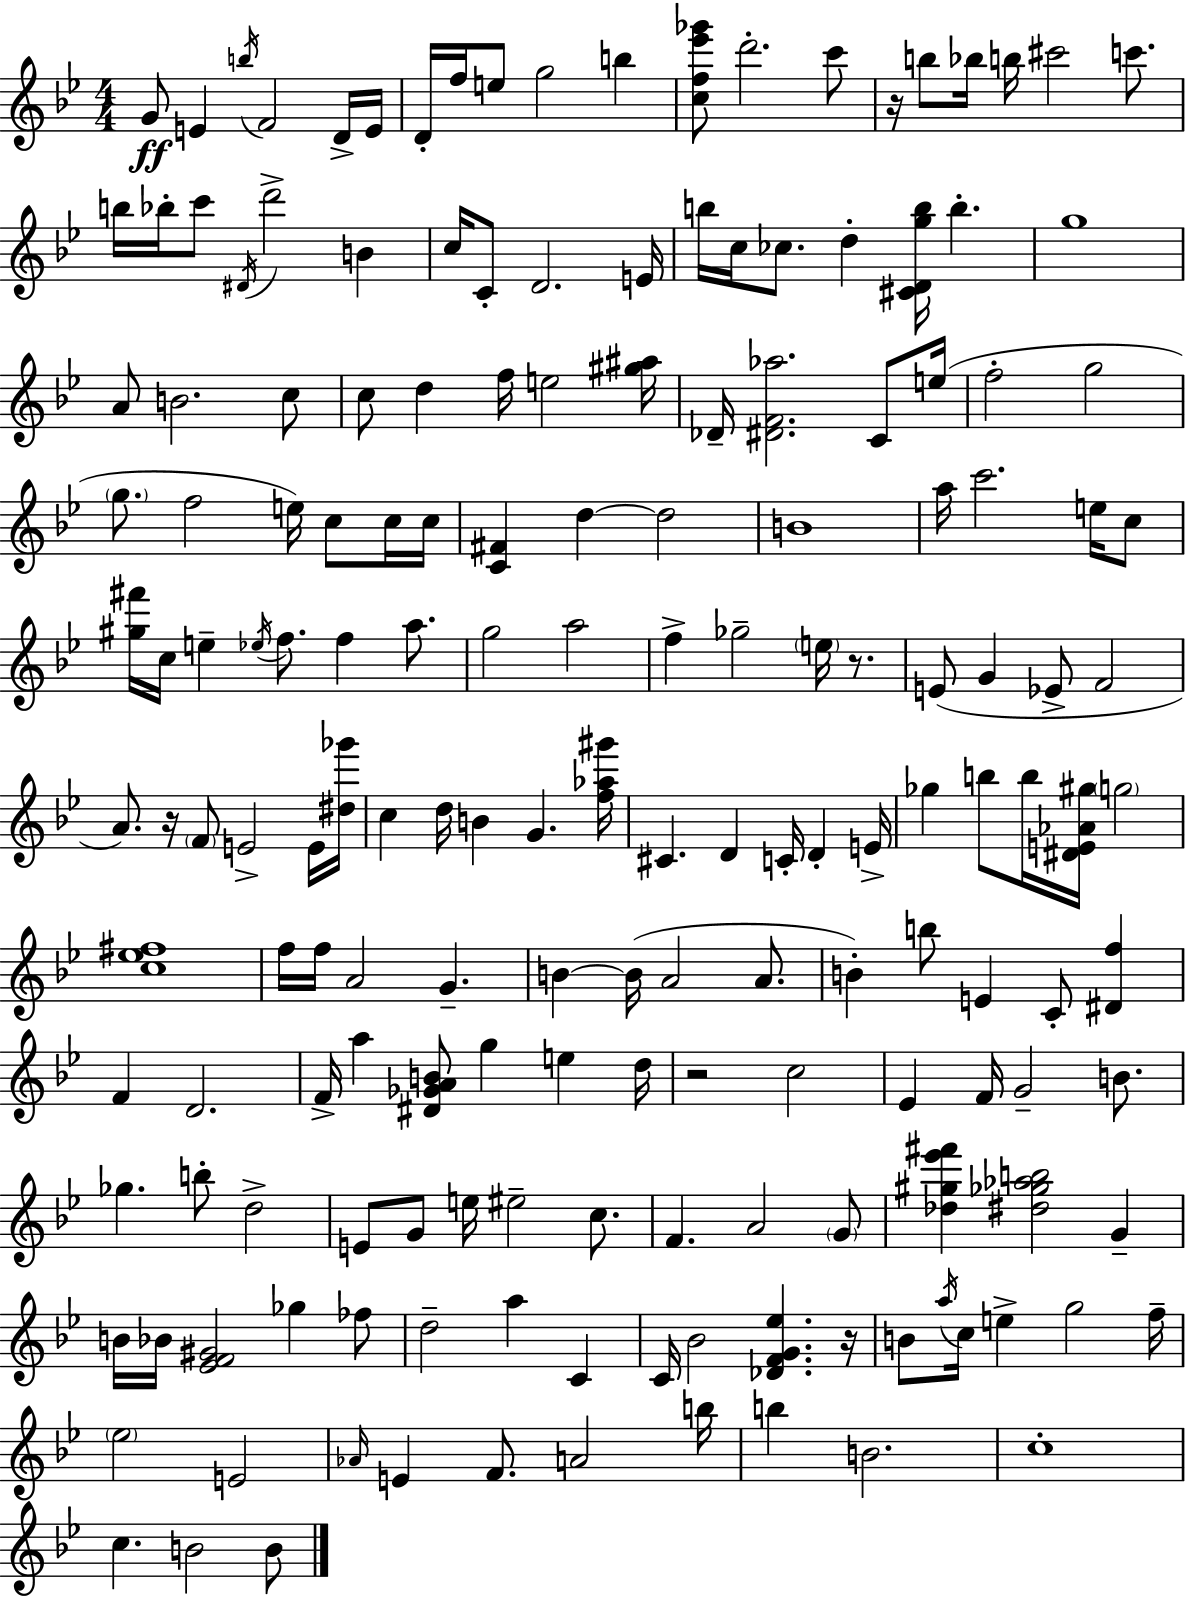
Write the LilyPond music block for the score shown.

{
  \clef treble
  \numericTimeSignature
  \time 4/4
  \key bes \major
  g'8\ff e'4 \acciaccatura { b''16 } f'2 d'16-> e'16 | d'16-. f''16 e''8 g''2 b''4 | <c'' f'' ees''' ges'''>8 d'''2.-. c'''8 | r16 b''8 bes''16 b''16 cis'''2 c'''8. | \break b''16 bes''16-. c'''8 \acciaccatura { dis'16 } d'''2-> b'4 | c''16 c'8-. d'2. e'16 | b''16 c''16 ces''8. d''4-. <cis' d' g'' b''>16 b''4.-. | g''1 | \break a'8 b'2. c''8 | c''8 d''4 f''16 e''2 <gis'' ais''>16 | des'16-- <dis' f' aes''>2. c'8 e''16( | f''2-. g''2 | \break \parenthesize g''8. f''2 e''16) c''8 c''16 c''16 | <c' fis'>4 d''4~ d''2 | b'1 | a''16 c'''2. e''16 c''8 | \break <gis'' fis'''>16 c''16 e''4-- \acciaccatura { ees''16 } f''8. f''4 a''8. | g''2 a''2 | f''4-> ges''2-- \parenthesize e''16 r8. | e'8( g'4 ees'8-> f'2 | \break a'8.) r16 \parenthesize f'8 e'2-> e'16 <dis'' ges'''>16 | c''4 d''16 b'4 g'4. <f'' aes'' gis'''>16 | cis'4. d'4 c'16-. d'4-. e'16-> | ges''4 b''8 b''16 <dis' e' aes' gis''>16 \parenthesize g''2 | \break <c'' ees'' fis''>1 | f''16 f''16 a'2 g'4.-- | b'4~ b'16( a'2 a'8. | b'4-.) b''8 e'4 c'8-. <dis' f''>4 | \break f'4 d'2. | f'16-> a''4 <dis' ges' a' b'>8 g''4 e''4 d''16 | r2 c''2 | ees'4 f'16 g'2-- b'8. | \break ges''4. b''8-. d''2-> | e'8 g'8 e''16 eis''2-- c''8. | f'4. a'2 \parenthesize g'8 | <des'' gis'' ees''' fis'''>4 <dis'' ges'' aes'' b''>2 g'4-- | \break b'16 bes'16 <ees' f' gis'>2 ges''4 fes''8 | d''2-- a''4 c'4 | c'16 bes'2 <des' f' g' ees''>4. r16 | b'8 \acciaccatura { a''16 } c''16 e''4-> g''2 f''16-- | \break \parenthesize ees''2 e'2 | \grace { aes'16 } e'4 f'8. a'2 b''16 | b''4 b'2. | c''1-. | \break c''4. b'2 b'8 | \bar "|."
}